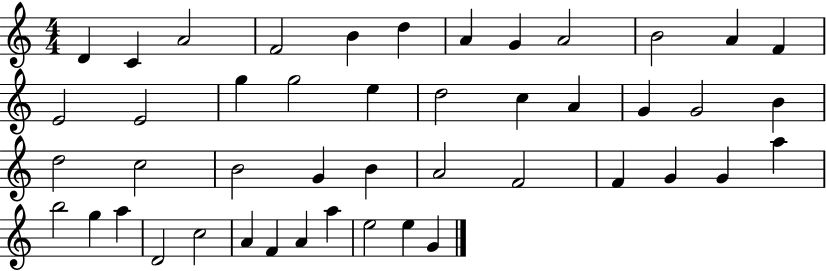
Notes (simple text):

D4/q C4/q A4/h F4/h B4/q D5/q A4/q G4/q A4/h B4/h A4/q F4/q E4/h E4/h G5/q G5/h E5/q D5/h C5/q A4/q G4/q G4/h B4/q D5/h C5/h B4/h G4/q B4/q A4/h F4/h F4/q G4/q G4/q A5/q B5/h G5/q A5/q D4/h C5/h A4/q F4/q A4/q A5/q E5/h E5/q G4/q